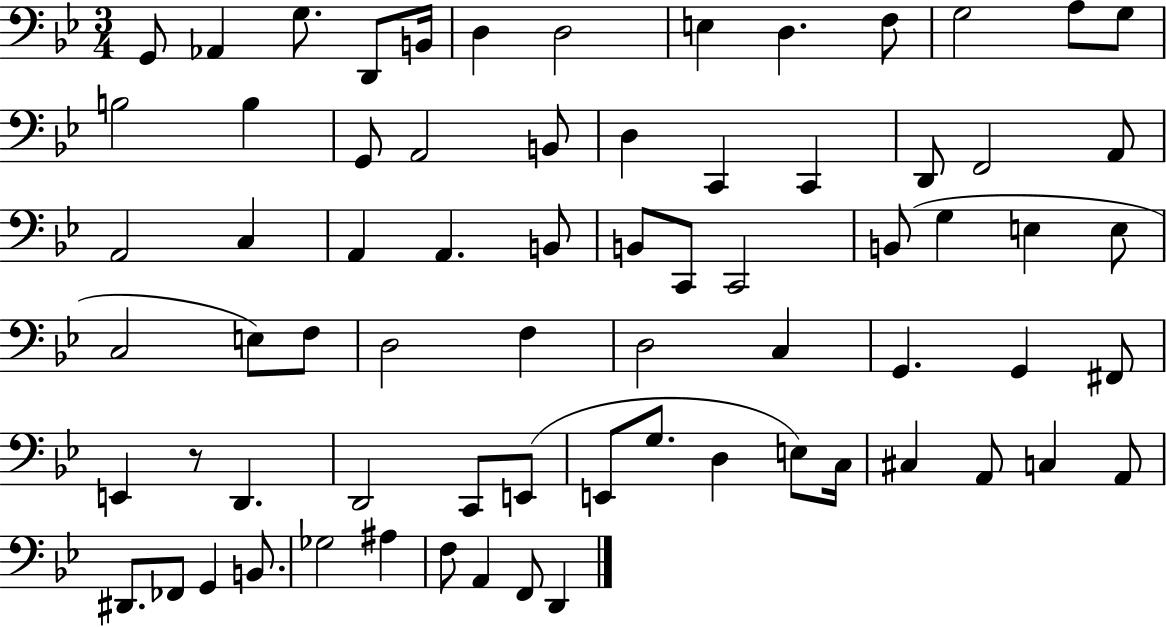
X:1
T:
M:3/4
L:1/8
K:Bb clef=bass
G,, _A,,2 G,3/2 D,, =B,,/2 | D,2 D,4 | =E,2 D,3 F, | G,4 A, G, |
=B,4 =B,2 | G,, A,,4 =B,, | D,2 C,,2 C,,2 | D,, F,,4 A,, |
A,,4 C,2 | A,,2 A,,3 =B,, | =B,, C,, C,,4 | (=B,, G,2 =E,2 =E, |
C,4 =E,) F, | D,4 F,2 | D,4 C,2 | G,,3 G,,2 ^F,, |
=E,,2 z D,,3 | D,,4 C,, (=E,, | =E,, G,3/2 D,2 =E,) C,/2 | ^C,2 A,, =C,2 A,, |
^D,,3/2 _F,, G,,2 =B,,3/2 | _G,4 ^A,2 | F, A,,2 F,, D,,2 |]